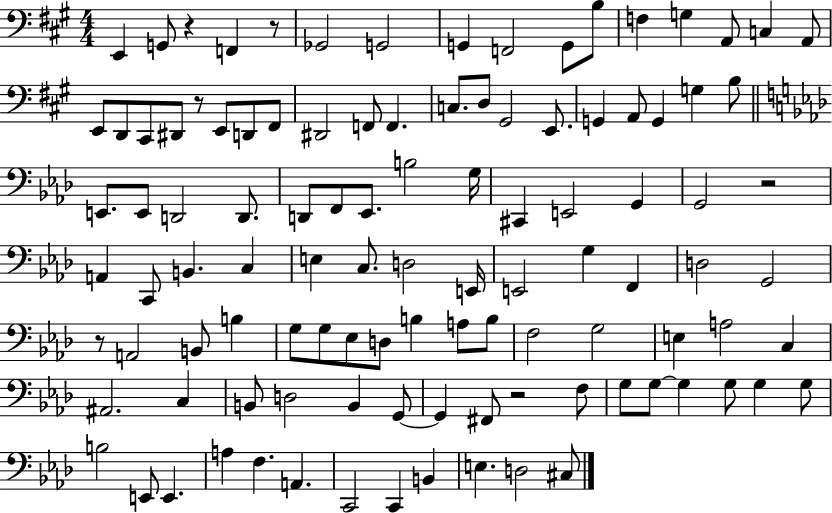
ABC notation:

X:1
T:
M:4/4
L:1/8
K:A clef=bass
E,,2 =G,, z2 =F,,2 z | _G,,4 =G,,4 | =G,,2 =F,,4 =G,, B, | =F,2 =G,2 A,, =C,2 A,, |
E,, D,, C,, ^D,, z E,, =D,, F,, | ^D,,4 =F,, =F,,3 | =C,3/2 D, G,,4 E,,3/2 | =G,,2 A,, =G,,2 =G,2 B, ||
K:Ab clef=bass
=E,,3/2 =E,, =D,,4 =D,,3/2 | =D,, F,, E,,3/2 =B,4 G,/2 | ^C,,2 =E,,4 G,,2 | G,,4 z4 |
=A,,2 C,, =B,,3 C,2 | =E,2 C,3/2 =D,4 =E,,/2 | =E,,4 G,2 F,,2 | =D,4 G,,4 |
z =A,,4 =B,, =B,2 | G, G, E, =D, =B,2 =A, =B, | F,4 G,4 | =E,2 =A,4 C,2 |
^A,,6 C,2 | =B,, =D,4 =B,,2 G,,- | G,,2 ^F,, z4 =F, | G, G,- G,2 G, G,2 G, |
=B,4 =E,, =E,,3 | =A,2 F,3 =A,,3 | C,,4 C,,2 =B,,2 | =E,3 =D,4 ^C, |]